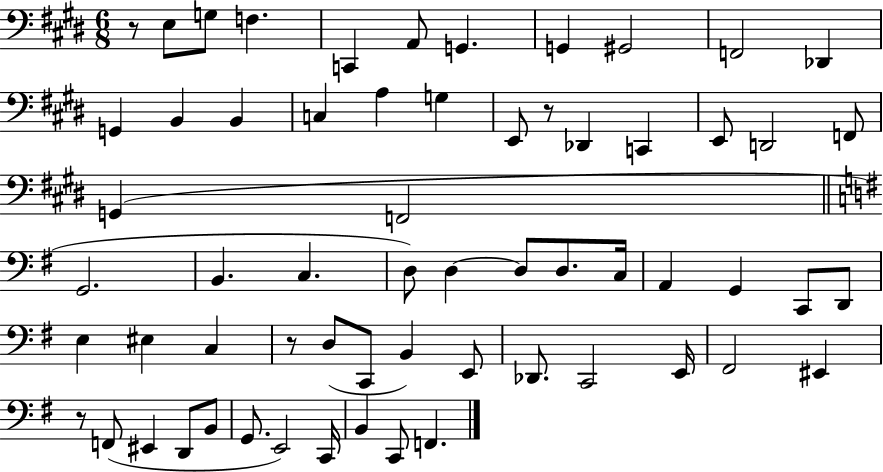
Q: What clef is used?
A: bass